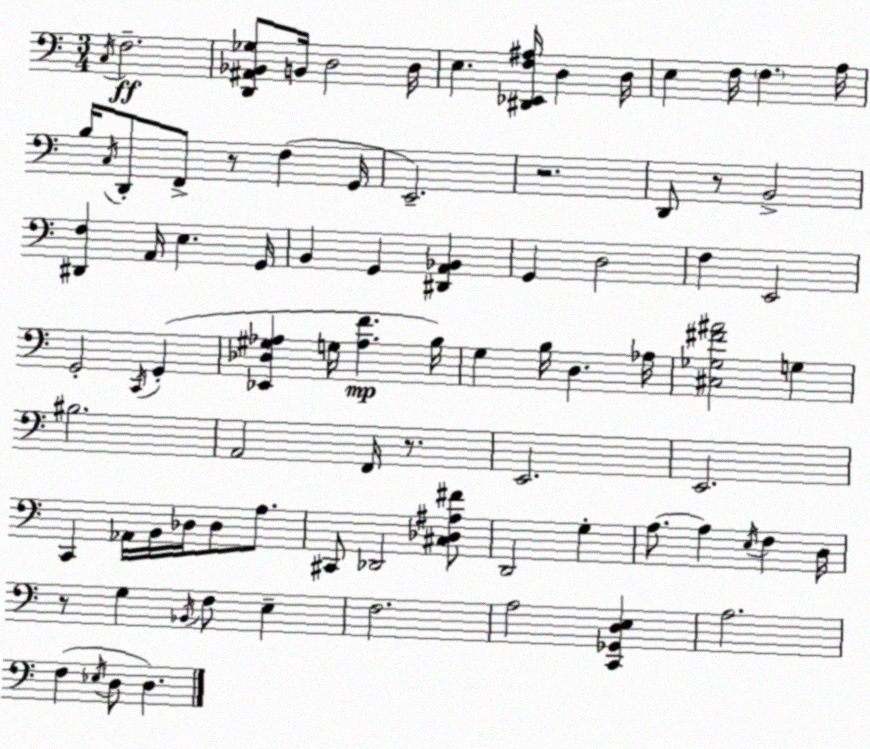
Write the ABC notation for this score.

X:1
T:
M:3/4
L:1/8
K:C clef=bass
{/C,/2} !ff!!tenuto!F,6 | [D,,^A,,_B,,_G,] =B,,/2 D,4 D,/2 | E,3 [^D,,_E,,F,^A,]/2 =D,2 =D,/2 | E,2 F,/2 F,3 A,/2 |
B,/2 {/C,/2} .D,, !accent!F,, z (F,2 G,,/2 | !tenuto!E,,6) | z6 | D,, z !accent!B,,4 |
[^D,,F,]2 A,,/2 E,3 G,,/2 | B,,2 G,,2 [^D,,A,,_B,,]2 | G,,2 D,4 | F,2 E,,4 |
.G,,4 {/C,,/2} (.G,,2 | [_E,,_D,^G,_A,]2 =G,/2 !mp![_A,F]3 B,/2) | G,2 B,/2 D,3 _A,/2 | [^C,_G,^F^A]4 =G,2 |
^B,6 | A,,4 F,,/2 z3/2 | E,,6 | E,,6 |
C,,2 _A,,/2 B,,/2 _D,/2 _D, =A,3/2 | ^C,, _D,,4 [^C,_D,^A,^F] | D,,4 .G,2 | A,3/2- A,2 {/E,/2} F,2 D,/2 |
z G,2 {/_B,,/2} F, !tenuto!E,2 | F,6 | A,4 [C,,_G,,D,E,]2 | A,6 |
(F,2 {/_E,/2} D, D,3) |]